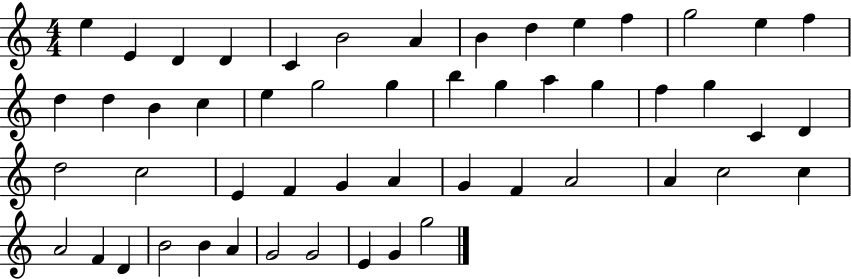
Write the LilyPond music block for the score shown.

{
  \clef treble
  \numericTimeSignature
  \time 4/4
  \key c \major
  e''4 e'4 d'4 d'4 | c'4 b'2 a'4 | b'4 d''4 e''4 f''4 | g''2 e''4 f''4 | \break d''4 d''4 b'4 c''4 | e''4 g''2 g''4 | b''4 g''4 a''4 g''4 | f''4 g''4 c'4 d'4 | \break d''2 c''2 | e'4 f'4 g'4 a'4 | g'4 f'4 a'2 | a'4 c''2 c''4 | \break a'2 f'4 d'4 | b'2 b'4 a'4 | g'2 g'2 | e'4 g'4 g''2 | \break \bar "|."
}